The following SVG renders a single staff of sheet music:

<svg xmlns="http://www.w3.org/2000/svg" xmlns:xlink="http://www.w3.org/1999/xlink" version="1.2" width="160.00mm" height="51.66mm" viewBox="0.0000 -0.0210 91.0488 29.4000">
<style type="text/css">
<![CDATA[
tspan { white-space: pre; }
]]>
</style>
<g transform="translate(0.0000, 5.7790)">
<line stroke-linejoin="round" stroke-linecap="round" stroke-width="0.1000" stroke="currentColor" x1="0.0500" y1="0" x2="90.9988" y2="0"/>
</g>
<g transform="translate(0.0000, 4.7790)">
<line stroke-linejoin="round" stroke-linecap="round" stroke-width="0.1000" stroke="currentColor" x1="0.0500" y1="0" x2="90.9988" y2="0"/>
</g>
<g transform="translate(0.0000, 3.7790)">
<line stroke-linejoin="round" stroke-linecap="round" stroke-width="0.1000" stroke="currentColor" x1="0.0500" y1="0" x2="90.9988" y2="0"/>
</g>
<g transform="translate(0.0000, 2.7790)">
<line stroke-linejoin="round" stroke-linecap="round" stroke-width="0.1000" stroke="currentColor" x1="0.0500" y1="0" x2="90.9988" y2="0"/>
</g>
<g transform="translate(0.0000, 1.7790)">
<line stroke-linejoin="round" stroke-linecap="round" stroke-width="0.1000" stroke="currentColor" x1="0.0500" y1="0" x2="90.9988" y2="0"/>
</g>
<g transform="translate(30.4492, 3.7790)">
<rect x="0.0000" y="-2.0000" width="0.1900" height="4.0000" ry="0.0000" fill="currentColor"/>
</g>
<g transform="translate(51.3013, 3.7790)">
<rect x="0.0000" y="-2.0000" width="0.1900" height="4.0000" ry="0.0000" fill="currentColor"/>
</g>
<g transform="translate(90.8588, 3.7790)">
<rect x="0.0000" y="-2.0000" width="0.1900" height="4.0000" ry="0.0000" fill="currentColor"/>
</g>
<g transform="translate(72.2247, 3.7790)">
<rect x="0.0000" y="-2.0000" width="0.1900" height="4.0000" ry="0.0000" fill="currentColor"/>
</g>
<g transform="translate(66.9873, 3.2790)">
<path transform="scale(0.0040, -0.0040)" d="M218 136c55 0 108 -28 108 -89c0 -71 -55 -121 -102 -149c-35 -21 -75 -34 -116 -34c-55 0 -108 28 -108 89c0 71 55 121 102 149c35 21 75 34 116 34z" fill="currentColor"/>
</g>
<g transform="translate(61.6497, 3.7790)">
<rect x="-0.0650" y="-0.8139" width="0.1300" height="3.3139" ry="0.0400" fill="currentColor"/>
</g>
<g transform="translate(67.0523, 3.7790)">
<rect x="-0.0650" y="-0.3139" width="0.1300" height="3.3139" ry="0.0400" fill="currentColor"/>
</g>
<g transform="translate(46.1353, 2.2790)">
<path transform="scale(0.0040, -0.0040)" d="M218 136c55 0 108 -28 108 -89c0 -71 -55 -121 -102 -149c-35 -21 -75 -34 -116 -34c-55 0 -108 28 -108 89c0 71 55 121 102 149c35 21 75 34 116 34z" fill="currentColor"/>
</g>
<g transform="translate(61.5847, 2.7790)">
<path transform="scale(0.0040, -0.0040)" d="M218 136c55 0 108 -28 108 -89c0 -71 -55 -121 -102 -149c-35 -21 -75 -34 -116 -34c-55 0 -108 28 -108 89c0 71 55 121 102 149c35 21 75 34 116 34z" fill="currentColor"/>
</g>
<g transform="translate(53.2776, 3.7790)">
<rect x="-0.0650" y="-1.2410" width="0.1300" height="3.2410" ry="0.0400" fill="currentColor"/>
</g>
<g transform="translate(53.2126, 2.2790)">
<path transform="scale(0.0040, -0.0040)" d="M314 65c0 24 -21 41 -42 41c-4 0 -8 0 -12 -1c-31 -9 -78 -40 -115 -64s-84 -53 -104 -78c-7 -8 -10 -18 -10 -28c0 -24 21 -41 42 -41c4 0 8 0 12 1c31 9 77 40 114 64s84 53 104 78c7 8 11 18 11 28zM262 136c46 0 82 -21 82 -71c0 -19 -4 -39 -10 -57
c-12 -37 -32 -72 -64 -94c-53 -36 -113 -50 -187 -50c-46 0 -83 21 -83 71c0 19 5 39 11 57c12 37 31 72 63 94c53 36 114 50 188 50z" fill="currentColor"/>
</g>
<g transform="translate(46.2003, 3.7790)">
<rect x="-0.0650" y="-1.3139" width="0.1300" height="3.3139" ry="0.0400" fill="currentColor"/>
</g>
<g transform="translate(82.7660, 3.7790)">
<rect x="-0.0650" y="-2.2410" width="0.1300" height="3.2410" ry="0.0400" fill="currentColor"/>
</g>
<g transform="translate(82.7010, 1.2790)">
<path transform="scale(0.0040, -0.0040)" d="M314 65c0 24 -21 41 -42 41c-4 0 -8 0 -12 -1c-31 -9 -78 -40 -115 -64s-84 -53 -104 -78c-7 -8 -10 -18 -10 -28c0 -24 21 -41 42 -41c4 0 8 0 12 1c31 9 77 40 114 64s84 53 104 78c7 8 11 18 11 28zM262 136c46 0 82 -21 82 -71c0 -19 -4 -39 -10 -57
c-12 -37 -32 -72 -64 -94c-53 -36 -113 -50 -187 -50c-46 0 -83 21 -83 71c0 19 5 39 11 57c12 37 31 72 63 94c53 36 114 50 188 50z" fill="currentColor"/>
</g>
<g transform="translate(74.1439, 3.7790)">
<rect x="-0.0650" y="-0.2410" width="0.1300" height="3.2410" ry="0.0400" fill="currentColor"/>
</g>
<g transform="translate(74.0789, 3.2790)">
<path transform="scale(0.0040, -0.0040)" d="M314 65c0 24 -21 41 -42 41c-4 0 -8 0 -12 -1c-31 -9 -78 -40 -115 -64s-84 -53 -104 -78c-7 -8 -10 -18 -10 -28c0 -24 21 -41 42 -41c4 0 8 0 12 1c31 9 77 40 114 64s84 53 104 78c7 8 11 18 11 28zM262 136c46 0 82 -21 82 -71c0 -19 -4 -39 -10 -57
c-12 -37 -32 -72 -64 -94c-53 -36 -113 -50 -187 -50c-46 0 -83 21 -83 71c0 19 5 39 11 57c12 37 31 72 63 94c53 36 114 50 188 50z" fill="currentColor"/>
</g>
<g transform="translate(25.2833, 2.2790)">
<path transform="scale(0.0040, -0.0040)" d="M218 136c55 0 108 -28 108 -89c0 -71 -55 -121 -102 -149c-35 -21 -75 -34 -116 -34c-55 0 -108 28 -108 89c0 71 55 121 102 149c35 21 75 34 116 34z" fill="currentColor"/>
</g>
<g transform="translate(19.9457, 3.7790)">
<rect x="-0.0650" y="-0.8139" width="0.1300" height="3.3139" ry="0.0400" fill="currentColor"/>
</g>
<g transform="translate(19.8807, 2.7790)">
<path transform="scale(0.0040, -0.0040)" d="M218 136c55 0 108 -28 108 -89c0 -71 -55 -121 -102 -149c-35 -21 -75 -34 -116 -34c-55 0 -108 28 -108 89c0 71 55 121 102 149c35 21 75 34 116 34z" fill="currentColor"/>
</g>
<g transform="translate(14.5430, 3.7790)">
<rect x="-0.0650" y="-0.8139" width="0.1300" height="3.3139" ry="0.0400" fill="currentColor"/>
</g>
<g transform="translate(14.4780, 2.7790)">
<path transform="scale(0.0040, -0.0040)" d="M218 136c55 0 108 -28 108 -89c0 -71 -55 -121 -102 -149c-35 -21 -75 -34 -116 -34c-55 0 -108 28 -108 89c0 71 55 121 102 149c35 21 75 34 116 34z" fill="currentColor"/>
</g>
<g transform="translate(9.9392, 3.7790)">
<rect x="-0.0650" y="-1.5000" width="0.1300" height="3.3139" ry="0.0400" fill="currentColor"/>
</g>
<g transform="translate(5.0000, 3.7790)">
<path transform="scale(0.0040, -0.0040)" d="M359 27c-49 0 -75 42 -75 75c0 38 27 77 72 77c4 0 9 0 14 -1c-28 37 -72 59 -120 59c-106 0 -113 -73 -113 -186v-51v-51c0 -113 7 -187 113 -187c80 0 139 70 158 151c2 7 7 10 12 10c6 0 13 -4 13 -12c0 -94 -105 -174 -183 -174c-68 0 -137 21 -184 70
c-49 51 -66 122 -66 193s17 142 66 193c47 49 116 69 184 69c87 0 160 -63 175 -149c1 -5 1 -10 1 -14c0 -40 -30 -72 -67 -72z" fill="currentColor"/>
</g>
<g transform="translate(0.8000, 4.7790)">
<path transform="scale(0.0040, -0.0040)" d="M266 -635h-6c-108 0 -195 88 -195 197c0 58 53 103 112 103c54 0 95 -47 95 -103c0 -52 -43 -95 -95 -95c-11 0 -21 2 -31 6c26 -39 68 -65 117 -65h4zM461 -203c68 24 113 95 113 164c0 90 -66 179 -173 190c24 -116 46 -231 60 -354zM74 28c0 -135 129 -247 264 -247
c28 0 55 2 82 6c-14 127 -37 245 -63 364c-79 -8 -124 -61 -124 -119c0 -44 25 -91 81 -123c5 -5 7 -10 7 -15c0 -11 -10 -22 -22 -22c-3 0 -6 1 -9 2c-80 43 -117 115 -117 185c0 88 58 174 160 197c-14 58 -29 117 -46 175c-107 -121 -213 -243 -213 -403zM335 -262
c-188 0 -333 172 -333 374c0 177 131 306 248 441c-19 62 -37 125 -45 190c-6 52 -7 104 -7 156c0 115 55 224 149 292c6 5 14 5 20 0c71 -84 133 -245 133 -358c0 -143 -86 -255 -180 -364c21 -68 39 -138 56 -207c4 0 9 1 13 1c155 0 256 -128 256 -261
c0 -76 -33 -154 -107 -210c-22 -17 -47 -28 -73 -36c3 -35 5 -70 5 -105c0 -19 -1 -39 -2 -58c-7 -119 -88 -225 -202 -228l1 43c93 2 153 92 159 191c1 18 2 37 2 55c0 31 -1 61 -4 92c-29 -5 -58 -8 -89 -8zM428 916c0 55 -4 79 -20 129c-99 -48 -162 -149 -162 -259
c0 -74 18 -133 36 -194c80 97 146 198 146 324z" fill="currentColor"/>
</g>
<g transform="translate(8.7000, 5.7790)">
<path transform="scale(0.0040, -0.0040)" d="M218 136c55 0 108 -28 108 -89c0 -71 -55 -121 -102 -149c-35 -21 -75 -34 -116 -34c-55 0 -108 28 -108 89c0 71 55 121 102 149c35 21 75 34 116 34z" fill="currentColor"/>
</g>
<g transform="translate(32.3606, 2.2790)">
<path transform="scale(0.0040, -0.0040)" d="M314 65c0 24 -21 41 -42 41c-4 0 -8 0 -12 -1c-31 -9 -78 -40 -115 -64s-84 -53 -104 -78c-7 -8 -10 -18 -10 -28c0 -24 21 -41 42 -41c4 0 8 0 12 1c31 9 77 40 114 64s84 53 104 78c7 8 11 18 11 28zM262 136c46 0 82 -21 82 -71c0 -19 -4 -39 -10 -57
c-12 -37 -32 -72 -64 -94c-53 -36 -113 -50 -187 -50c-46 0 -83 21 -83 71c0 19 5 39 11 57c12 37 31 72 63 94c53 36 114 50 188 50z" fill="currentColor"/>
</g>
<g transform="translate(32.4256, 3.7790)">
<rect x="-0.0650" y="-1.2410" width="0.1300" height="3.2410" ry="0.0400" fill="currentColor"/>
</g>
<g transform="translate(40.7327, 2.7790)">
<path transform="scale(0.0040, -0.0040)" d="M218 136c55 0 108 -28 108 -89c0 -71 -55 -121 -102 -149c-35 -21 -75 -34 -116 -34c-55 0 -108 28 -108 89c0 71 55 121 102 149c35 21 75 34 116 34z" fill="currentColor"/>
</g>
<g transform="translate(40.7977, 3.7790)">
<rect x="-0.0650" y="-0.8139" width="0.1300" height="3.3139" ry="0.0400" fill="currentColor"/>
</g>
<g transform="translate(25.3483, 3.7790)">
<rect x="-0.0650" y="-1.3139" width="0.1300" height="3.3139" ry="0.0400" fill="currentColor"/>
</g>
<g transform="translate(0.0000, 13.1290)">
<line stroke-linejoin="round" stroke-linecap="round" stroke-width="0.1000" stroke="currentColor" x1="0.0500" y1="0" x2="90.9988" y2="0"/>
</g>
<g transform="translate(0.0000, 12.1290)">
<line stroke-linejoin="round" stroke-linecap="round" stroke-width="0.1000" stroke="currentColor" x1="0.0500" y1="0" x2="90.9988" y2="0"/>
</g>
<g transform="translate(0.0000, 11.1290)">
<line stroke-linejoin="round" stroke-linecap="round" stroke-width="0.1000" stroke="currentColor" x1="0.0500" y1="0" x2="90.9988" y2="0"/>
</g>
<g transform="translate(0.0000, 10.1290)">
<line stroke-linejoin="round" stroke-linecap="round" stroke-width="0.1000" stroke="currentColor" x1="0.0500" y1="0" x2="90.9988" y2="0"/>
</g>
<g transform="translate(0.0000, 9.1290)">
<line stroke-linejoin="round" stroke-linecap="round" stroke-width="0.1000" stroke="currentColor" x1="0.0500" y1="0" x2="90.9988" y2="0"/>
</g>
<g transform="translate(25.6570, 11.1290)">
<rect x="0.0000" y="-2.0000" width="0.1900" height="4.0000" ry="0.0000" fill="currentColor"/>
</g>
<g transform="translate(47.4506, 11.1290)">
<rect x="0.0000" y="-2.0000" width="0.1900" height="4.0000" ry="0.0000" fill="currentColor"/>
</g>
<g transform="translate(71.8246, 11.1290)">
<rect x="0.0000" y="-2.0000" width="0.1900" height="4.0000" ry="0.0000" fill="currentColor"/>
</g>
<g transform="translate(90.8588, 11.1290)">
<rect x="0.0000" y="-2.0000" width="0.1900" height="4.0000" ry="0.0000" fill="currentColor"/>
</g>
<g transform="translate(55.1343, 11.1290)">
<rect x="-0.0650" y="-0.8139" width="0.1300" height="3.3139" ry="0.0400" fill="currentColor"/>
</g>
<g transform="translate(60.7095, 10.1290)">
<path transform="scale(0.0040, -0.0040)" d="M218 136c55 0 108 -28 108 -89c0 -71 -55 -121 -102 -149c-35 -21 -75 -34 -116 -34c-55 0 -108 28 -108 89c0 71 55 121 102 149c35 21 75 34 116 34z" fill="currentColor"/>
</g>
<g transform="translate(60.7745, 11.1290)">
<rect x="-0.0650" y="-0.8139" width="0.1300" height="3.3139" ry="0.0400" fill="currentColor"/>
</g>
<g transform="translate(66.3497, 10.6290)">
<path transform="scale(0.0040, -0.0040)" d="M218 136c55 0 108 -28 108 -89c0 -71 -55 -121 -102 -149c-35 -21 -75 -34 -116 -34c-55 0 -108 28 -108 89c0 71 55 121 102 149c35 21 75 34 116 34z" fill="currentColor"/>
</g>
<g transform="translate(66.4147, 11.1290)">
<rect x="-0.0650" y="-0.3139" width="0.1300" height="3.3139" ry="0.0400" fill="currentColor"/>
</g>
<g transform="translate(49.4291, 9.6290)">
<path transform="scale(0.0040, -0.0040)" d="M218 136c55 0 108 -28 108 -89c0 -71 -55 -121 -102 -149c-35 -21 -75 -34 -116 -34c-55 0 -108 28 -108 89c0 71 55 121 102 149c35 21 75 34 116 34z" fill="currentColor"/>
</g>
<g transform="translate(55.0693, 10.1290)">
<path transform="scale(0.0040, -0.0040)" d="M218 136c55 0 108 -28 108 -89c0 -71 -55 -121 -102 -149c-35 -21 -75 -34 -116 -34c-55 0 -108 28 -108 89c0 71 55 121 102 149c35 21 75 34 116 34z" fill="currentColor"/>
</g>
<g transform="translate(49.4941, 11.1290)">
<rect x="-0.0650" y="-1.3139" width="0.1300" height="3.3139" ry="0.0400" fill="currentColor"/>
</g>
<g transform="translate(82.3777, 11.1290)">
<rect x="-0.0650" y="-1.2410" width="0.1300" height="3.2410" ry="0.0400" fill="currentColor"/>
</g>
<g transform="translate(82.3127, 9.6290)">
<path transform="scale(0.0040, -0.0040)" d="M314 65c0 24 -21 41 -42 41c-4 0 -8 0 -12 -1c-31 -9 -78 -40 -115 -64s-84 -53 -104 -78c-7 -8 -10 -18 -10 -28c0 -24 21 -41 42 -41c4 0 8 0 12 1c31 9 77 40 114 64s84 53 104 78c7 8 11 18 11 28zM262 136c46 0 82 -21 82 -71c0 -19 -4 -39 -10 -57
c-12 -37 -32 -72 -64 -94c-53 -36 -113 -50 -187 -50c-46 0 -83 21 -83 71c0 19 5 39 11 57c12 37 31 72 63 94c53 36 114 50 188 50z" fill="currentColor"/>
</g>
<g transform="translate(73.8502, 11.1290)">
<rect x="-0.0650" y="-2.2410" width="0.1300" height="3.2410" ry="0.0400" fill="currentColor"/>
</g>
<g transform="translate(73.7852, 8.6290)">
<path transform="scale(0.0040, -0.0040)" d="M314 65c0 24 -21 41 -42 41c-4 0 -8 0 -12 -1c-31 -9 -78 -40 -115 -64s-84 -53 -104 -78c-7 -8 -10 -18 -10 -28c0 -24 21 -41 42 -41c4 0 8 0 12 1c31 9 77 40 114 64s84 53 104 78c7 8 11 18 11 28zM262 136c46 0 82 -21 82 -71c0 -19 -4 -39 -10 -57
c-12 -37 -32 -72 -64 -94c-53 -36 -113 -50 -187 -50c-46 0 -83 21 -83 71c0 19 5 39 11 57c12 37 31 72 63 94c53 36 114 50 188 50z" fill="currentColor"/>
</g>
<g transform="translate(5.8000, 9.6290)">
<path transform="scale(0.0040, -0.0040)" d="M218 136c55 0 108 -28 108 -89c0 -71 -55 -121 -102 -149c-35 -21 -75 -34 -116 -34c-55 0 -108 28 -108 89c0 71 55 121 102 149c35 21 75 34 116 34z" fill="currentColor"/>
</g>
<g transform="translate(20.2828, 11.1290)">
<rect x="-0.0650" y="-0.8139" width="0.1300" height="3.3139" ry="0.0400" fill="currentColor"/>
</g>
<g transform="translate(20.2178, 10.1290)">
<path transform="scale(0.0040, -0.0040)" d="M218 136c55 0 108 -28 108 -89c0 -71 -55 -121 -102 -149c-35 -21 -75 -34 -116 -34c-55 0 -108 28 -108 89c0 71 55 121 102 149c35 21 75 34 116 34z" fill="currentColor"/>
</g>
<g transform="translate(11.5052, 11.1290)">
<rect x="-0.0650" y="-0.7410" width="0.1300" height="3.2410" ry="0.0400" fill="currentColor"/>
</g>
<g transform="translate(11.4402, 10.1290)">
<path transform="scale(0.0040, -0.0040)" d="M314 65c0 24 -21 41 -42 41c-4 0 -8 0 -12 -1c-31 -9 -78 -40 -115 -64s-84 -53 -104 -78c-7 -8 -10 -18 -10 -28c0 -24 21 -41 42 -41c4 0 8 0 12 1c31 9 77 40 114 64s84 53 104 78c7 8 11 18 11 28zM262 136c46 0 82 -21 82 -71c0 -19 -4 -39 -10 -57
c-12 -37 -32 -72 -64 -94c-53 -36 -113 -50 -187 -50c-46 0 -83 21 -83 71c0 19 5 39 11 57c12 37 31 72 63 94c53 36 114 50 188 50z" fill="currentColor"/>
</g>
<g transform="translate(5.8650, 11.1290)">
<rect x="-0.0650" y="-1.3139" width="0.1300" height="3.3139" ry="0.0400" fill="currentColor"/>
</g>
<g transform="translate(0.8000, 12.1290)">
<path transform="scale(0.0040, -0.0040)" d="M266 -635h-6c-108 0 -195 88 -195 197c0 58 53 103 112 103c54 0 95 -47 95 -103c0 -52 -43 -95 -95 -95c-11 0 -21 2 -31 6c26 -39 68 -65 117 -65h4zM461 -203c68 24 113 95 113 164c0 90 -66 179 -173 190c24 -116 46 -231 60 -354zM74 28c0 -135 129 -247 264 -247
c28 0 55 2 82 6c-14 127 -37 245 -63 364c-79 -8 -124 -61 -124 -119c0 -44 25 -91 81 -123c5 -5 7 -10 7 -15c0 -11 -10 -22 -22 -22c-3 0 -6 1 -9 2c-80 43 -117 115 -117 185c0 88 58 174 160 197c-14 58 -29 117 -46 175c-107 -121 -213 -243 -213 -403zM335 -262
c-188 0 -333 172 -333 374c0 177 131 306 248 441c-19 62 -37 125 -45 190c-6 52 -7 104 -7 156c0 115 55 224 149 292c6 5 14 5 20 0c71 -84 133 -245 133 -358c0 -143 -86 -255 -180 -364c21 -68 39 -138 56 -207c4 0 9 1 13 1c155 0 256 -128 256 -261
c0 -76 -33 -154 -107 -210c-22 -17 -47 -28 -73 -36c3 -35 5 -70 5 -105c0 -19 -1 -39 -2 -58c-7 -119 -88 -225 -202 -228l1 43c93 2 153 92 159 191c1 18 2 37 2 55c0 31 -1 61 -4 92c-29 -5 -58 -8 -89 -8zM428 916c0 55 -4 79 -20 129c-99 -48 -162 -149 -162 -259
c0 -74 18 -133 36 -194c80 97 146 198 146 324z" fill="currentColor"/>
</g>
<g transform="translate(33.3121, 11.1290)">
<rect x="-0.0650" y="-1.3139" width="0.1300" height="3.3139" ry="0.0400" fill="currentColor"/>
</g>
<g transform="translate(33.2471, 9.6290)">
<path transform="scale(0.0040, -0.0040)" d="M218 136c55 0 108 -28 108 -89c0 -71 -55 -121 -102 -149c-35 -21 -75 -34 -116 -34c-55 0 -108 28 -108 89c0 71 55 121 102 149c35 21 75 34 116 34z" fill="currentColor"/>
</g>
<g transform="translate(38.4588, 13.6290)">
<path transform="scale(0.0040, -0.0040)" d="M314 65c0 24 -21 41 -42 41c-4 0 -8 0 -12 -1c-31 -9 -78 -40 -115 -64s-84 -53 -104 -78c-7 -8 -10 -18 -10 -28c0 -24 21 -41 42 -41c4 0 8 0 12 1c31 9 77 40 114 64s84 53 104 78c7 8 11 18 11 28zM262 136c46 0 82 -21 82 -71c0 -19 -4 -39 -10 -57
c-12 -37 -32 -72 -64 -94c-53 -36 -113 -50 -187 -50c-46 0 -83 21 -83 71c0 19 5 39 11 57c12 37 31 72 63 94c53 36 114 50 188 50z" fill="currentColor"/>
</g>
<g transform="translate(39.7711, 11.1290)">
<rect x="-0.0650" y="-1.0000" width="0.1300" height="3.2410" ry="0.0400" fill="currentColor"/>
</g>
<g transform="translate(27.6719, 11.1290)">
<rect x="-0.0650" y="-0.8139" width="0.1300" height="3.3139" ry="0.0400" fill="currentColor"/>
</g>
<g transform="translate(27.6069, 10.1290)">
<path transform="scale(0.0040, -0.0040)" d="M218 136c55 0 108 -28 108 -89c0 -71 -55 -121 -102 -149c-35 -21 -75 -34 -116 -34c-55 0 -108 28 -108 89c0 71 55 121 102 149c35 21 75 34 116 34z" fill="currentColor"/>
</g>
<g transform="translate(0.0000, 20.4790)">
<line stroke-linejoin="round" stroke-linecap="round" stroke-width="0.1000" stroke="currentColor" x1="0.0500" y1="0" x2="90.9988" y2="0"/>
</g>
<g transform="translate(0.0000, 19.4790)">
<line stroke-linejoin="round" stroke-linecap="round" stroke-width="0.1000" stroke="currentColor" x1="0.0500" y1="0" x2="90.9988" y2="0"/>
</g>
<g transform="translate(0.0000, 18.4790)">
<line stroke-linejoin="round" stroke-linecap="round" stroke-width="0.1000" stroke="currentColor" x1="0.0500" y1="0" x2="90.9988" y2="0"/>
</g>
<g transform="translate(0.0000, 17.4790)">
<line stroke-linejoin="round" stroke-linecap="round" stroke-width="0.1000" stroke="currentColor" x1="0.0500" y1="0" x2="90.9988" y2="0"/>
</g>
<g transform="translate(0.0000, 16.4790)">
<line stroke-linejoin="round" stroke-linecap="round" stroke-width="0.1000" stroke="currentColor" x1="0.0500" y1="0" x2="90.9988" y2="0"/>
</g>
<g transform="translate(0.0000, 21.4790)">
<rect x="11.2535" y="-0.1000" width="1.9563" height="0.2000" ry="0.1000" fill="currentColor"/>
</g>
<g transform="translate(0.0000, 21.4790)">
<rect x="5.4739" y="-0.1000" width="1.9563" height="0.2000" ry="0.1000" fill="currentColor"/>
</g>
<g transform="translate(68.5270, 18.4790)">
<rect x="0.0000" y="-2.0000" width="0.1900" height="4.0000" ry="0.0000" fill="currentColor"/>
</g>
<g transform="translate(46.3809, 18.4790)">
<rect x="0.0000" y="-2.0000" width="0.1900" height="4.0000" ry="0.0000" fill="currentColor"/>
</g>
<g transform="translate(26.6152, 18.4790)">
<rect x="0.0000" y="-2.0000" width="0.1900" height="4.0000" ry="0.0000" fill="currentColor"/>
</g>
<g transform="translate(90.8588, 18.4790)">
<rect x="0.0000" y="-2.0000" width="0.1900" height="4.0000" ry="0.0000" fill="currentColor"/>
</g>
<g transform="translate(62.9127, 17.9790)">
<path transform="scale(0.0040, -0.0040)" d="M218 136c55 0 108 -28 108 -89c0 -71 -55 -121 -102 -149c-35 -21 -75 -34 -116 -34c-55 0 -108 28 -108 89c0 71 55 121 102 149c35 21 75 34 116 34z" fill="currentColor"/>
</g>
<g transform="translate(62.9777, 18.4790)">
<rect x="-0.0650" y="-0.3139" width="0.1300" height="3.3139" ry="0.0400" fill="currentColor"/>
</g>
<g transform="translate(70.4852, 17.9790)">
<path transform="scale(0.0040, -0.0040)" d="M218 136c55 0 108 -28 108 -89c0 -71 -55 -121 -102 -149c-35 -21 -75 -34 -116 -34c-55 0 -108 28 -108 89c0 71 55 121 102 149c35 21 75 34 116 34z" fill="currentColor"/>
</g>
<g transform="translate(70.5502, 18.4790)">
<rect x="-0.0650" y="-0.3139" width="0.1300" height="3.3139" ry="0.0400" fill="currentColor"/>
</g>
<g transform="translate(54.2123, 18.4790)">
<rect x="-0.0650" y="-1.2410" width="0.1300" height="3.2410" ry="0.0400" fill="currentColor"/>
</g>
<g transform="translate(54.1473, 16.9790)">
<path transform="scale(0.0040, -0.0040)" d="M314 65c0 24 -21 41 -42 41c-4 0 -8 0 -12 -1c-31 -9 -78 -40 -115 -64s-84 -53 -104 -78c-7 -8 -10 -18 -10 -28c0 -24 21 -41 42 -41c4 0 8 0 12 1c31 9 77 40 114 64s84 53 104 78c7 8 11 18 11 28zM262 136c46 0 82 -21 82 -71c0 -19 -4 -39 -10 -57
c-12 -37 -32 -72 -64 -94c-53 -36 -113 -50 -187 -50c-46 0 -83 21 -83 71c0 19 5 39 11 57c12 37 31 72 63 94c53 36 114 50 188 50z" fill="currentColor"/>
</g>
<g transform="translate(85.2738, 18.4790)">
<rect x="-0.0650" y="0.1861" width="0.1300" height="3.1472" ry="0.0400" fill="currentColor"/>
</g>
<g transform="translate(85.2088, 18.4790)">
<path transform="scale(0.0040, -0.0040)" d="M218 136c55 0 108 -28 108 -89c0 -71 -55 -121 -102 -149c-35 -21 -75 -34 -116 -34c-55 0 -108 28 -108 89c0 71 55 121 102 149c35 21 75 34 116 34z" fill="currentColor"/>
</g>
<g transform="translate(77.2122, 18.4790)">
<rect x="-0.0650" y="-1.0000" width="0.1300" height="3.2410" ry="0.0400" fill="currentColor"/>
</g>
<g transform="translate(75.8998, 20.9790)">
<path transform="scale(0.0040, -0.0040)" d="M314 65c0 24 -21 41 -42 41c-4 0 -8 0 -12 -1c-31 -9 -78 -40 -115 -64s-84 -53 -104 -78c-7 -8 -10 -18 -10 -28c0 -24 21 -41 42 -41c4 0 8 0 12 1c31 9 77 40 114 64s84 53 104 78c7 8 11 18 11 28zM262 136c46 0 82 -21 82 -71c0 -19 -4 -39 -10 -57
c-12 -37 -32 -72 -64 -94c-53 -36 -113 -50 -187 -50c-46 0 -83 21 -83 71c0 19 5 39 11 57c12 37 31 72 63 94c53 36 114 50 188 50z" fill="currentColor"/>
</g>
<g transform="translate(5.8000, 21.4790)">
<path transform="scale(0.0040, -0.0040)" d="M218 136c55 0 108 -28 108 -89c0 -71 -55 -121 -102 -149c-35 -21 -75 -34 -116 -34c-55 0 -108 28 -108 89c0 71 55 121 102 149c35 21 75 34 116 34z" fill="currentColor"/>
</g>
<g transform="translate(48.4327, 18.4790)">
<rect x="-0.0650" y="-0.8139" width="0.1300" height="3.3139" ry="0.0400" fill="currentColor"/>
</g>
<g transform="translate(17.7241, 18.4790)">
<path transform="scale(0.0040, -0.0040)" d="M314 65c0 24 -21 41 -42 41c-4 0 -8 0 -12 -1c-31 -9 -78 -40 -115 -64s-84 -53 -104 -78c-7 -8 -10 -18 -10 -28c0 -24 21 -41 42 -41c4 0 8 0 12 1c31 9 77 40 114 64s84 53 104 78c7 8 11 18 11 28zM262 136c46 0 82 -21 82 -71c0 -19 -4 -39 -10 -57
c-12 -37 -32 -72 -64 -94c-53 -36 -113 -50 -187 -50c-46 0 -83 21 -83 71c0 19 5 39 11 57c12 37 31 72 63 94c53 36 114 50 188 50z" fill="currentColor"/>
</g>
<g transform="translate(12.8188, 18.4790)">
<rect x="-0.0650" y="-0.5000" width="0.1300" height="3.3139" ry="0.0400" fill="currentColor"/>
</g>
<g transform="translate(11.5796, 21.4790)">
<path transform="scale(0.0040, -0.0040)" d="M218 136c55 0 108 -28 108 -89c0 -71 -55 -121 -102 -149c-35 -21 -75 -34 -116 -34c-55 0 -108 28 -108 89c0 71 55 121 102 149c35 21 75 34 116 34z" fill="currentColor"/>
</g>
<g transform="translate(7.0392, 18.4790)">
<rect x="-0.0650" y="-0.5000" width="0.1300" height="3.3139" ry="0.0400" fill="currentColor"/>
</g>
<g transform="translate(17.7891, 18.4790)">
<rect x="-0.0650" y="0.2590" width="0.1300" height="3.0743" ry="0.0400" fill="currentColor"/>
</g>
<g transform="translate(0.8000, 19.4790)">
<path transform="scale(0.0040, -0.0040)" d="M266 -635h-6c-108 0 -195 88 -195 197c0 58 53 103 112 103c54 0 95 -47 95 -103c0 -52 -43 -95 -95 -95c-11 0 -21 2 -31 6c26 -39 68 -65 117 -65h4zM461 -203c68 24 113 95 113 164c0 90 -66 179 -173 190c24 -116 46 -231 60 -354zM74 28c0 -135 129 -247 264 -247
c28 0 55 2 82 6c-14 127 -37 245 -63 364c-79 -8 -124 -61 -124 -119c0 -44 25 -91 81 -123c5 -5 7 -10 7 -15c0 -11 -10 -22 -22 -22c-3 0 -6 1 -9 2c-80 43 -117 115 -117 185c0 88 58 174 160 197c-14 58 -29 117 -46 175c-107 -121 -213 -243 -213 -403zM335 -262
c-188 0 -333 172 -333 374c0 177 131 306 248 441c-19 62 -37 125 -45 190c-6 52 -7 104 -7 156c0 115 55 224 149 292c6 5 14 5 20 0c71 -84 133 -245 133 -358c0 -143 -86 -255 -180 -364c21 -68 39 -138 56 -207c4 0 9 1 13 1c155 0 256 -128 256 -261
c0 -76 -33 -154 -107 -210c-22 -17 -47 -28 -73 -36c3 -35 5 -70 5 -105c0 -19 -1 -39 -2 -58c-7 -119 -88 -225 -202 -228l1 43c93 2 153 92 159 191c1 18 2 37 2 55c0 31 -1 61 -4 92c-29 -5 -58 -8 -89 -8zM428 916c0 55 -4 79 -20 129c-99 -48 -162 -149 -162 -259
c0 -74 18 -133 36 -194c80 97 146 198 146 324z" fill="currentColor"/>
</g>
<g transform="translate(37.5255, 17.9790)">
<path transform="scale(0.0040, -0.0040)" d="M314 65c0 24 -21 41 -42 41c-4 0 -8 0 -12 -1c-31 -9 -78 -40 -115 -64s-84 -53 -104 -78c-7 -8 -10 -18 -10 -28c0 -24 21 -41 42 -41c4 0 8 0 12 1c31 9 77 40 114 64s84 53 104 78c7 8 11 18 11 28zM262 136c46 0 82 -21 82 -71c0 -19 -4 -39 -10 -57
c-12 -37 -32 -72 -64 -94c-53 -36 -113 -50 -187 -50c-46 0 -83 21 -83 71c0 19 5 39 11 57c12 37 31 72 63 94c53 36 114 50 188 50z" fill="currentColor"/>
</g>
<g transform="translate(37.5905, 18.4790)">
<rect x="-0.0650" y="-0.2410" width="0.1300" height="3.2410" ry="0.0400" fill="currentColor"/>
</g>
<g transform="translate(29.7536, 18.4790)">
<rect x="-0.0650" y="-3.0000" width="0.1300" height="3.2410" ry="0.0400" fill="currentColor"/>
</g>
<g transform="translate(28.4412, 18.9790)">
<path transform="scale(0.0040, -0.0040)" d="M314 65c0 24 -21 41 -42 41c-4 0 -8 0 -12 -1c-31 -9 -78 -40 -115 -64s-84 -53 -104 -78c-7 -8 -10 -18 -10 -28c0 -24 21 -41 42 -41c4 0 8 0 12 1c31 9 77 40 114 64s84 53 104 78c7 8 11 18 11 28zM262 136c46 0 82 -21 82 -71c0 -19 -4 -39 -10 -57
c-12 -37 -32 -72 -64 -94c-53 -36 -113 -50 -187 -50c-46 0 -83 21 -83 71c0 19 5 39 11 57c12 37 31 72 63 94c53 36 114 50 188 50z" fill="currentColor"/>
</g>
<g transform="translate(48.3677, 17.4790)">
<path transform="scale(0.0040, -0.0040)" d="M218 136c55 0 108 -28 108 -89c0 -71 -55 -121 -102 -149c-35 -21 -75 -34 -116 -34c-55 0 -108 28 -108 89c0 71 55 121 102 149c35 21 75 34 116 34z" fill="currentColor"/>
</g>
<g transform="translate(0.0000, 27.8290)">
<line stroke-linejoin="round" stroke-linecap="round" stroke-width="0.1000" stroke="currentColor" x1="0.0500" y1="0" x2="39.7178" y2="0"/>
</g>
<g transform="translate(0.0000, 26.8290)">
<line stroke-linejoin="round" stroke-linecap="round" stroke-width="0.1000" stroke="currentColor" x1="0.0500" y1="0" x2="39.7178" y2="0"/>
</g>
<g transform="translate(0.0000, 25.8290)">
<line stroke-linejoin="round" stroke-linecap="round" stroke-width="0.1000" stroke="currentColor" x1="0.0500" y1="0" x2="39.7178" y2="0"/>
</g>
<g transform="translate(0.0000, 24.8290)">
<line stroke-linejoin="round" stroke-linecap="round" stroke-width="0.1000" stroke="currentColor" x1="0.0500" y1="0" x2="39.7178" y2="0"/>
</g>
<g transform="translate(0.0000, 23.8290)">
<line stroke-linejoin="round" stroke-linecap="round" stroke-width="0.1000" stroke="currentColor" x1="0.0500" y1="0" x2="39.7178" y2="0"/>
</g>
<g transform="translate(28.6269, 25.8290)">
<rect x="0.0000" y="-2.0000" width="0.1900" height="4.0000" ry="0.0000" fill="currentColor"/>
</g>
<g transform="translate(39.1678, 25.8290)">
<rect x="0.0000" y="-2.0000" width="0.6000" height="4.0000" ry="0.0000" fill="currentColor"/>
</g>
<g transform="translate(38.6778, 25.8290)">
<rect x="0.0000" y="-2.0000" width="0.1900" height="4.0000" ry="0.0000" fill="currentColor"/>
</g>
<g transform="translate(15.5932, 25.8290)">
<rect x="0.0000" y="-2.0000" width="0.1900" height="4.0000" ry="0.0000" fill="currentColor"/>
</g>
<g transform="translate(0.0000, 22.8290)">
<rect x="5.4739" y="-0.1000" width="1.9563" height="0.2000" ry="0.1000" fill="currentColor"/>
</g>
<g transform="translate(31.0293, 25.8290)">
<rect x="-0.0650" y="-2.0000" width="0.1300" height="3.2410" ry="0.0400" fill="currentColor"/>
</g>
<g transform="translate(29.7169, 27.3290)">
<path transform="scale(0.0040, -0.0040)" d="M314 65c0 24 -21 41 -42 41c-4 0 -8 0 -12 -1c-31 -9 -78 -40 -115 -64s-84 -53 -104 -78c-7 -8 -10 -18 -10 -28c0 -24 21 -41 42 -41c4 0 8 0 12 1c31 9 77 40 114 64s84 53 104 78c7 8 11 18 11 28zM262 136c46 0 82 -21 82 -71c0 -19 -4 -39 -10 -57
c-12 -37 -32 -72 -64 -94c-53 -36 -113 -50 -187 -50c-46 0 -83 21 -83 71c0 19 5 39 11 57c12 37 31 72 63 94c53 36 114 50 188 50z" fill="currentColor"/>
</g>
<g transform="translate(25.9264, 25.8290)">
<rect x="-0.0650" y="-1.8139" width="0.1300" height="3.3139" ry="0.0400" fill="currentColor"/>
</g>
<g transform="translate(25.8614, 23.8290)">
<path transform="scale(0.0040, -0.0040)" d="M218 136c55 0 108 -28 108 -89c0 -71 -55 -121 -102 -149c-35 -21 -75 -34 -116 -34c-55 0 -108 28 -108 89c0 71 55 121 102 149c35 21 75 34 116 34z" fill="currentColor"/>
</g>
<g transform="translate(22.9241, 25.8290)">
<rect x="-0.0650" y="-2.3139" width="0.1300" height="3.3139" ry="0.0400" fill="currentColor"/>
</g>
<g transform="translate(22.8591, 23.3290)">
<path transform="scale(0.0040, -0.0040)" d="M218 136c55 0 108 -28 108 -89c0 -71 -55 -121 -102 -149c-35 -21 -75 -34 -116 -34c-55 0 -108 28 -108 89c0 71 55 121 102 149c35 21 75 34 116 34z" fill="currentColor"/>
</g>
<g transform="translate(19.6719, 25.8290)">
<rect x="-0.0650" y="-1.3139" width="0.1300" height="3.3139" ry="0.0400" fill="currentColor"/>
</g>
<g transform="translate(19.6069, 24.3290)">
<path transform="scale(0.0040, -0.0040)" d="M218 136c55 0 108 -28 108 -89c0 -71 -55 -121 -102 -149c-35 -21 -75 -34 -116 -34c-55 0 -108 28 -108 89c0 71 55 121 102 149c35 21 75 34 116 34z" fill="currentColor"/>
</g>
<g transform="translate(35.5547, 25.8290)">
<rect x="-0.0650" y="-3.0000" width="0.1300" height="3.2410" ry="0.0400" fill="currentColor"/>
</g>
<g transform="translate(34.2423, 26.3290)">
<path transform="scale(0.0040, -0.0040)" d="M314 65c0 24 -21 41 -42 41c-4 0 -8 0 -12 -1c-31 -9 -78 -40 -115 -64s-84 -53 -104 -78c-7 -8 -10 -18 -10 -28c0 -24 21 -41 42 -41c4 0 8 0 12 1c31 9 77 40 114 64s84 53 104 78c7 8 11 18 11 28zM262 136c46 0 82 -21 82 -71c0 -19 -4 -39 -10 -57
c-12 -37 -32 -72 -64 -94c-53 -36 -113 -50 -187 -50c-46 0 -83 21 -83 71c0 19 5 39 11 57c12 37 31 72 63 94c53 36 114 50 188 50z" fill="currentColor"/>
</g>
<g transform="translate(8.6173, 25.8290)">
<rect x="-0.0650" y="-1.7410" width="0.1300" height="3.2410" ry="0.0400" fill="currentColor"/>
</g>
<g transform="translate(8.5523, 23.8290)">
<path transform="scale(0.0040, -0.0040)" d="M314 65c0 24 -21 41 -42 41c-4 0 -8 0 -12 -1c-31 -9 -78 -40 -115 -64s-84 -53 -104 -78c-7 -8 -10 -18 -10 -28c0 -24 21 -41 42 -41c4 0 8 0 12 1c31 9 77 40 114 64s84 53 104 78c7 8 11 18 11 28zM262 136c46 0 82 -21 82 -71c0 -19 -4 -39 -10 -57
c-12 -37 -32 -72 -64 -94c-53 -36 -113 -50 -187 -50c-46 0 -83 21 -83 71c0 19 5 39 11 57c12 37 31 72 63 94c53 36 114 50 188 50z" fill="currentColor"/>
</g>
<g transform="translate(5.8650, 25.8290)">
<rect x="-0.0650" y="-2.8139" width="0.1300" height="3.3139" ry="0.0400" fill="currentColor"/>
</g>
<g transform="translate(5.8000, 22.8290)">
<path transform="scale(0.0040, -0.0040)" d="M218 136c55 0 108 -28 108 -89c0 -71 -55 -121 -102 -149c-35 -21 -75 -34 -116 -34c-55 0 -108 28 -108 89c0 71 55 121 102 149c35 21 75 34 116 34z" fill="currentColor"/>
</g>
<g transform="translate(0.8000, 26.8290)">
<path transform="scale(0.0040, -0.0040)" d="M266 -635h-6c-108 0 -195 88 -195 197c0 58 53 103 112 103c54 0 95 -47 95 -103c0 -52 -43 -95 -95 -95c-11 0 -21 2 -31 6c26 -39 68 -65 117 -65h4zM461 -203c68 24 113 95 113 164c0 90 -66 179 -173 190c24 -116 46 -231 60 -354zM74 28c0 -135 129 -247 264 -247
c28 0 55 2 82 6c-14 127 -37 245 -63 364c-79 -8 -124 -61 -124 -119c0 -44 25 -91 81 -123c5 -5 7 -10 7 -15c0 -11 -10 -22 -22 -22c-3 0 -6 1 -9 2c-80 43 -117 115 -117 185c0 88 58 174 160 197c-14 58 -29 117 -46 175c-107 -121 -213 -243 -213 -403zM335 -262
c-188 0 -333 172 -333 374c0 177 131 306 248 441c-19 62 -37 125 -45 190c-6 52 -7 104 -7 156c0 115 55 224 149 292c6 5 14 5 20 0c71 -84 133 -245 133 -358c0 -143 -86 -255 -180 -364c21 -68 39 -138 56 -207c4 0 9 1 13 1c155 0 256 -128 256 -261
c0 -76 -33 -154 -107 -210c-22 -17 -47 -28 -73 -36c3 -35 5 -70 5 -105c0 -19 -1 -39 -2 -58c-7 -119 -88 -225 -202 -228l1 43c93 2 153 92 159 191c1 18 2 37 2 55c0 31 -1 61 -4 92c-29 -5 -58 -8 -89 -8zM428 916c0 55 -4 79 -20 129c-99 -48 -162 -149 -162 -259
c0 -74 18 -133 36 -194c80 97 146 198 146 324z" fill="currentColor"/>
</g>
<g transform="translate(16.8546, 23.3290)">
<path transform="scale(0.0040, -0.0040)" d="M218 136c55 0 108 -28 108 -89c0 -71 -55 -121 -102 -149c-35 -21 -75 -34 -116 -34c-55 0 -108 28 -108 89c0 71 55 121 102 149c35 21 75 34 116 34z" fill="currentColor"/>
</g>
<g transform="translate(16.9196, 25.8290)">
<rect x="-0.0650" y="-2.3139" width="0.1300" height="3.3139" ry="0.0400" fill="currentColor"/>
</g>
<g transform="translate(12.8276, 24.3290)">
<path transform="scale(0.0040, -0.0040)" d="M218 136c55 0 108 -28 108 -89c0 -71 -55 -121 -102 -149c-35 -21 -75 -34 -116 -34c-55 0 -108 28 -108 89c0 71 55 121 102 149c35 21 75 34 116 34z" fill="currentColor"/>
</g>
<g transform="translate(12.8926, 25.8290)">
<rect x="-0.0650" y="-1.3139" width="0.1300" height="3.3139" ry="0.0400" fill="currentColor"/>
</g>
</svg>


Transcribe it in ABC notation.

X:1
T:
M:C
L:1/8
K:C
E2 d2 d2 e2 | e4 d2 e2 | e4 d2 c2 | c4 g4 |
e2 d4 d2 | d2 e2 D4 | e2 d2 d2 c2 | g4 e4 |
C2 C2 B4 | A4 c4 | d2 e4 c2 | c2 D4 B2 |
a2 f4 e2 | g2 e2 g2 f2 | F4 A4 |]